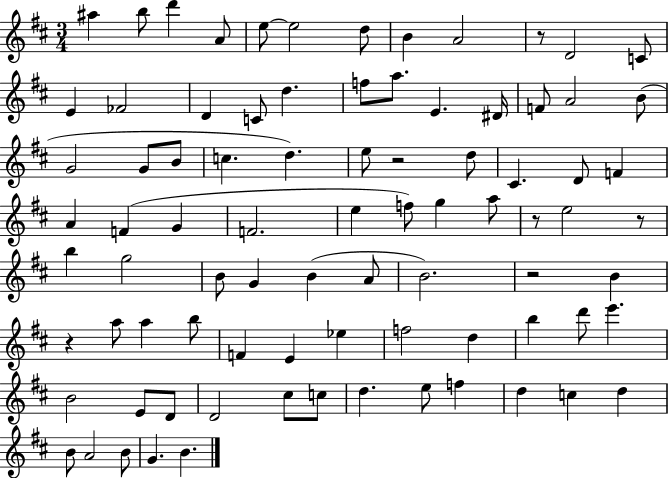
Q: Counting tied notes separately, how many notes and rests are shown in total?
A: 84